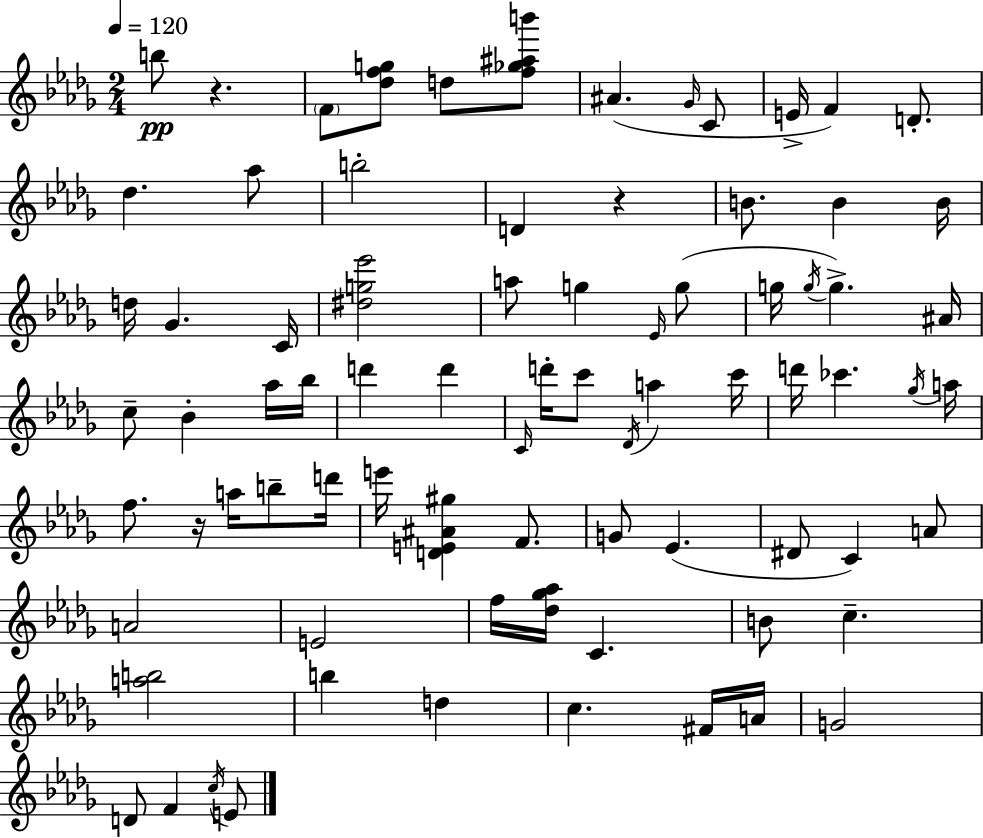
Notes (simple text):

B5/e R/q. F4/e [Db5,F5,G5]/e D5/e [F5,Gb5,A#5,B6]/e A#4/q. {Gb4/s} C4/e E4/s F4/q D4/e. Db5/q. Ab5/e B5/h D4/q R/q B4/e. B4/q B4/s D5/s Gb4/q. C4/s [D#5,G5,Eb6]/h A5/e G5/q {Eb4/s} G5/e G5/s {G5/s} G5/q. A#4/s C5/e Bb4/q Ab5/s Bb5/s D6/q D6/q {C4/s} D6/s C6/e {Db4/s} A5/q C6/s D6/s Cb6/q. {Gb5/s} A5/s F5/e. R/s A5/s B5/e D6/s E6/s [D4,E4,A#4,G#5]/q F4/e. G4/e Eb4/q. D#4/e C4/q A4/e A4/h E4/h F5/s [Db5,Gb5,Ab5]/s C4/q. B4/e C5/q. [A5,B5]/h B5/q D5/q C5/q. F#4/s A4/s G4/h D4/e F4/q {C5/s} E4/e